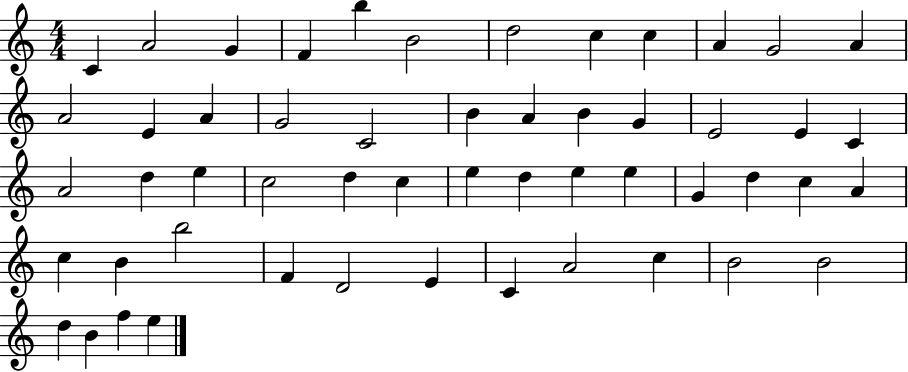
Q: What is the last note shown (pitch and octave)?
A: E5